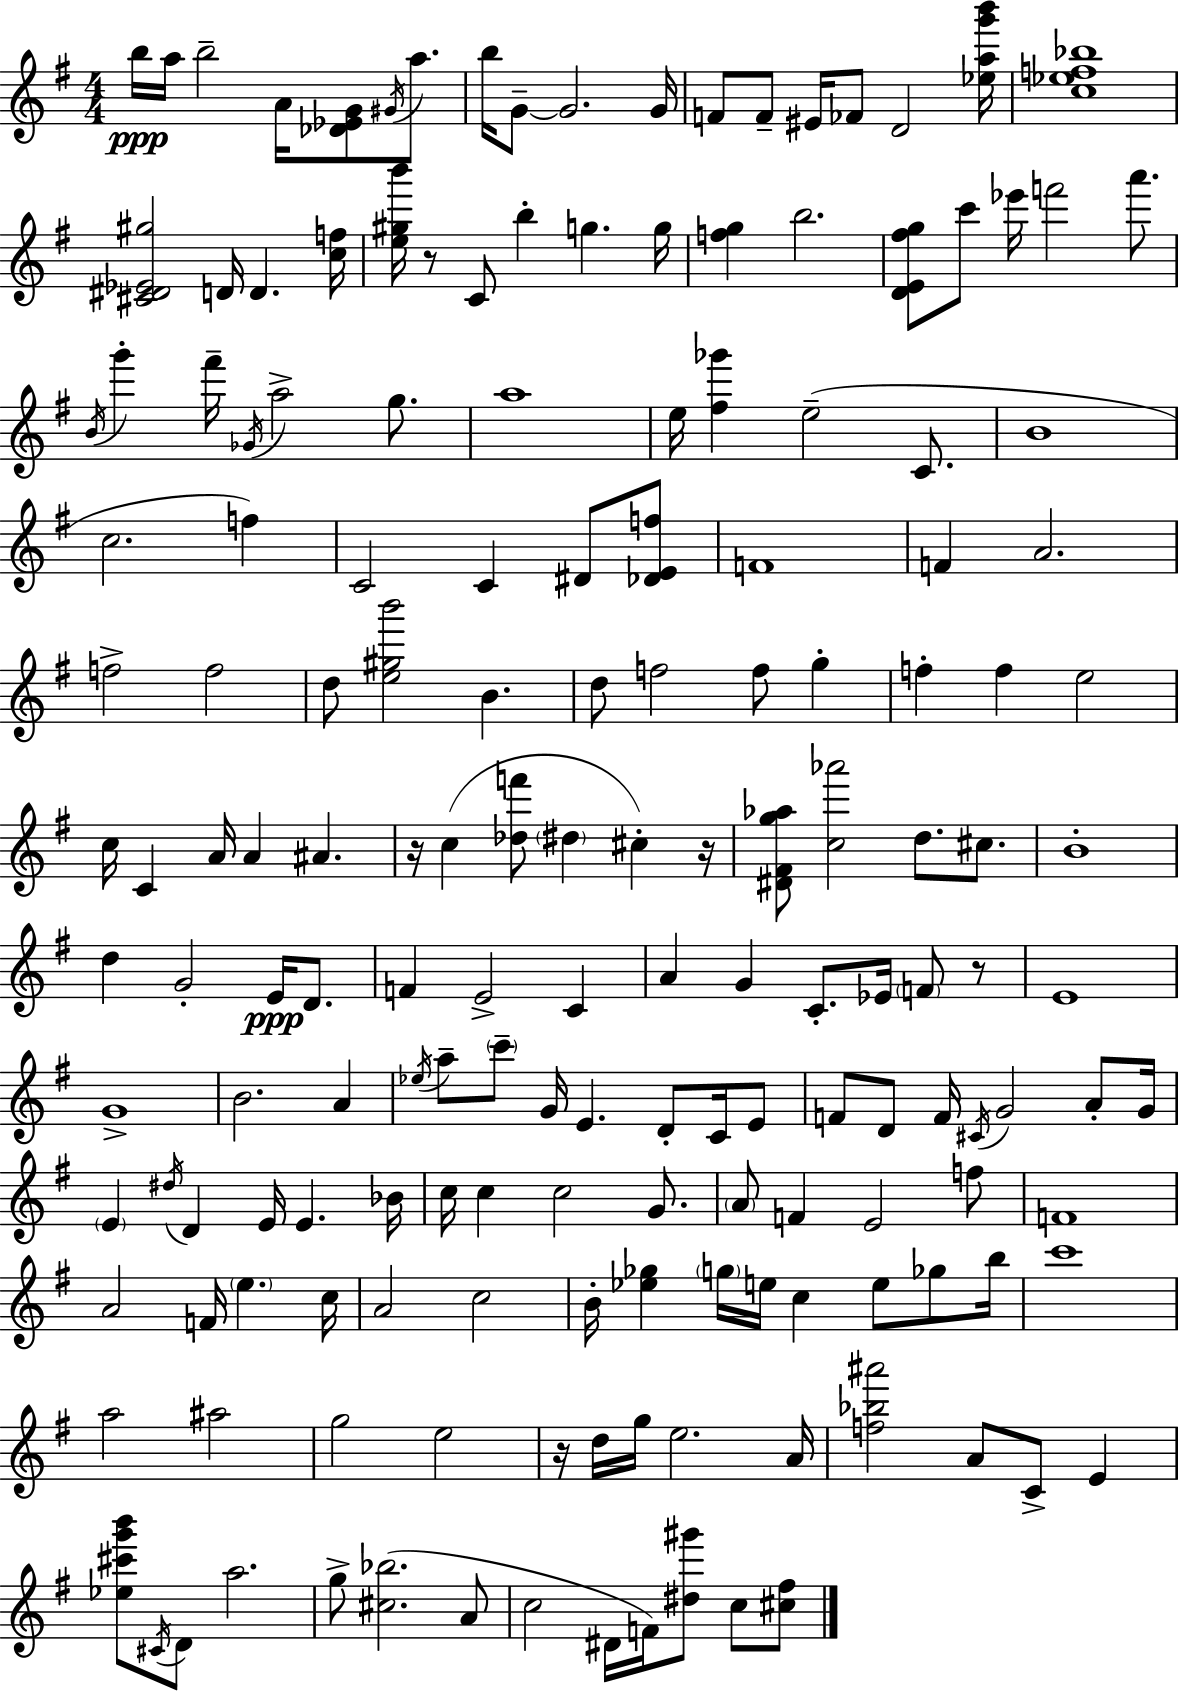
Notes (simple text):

B5/s A5/s B5/h A4/s [Db4,Eb4,G4]/e {G#4/s} A5/e. B5/s G4/e G4/h. G4/s F4/e F4/e E#4/s Fb4/e D4/h [Eb5,A5,G6,B6]/s [C5,Eb5,F5,Bb5]/w [C#4,D#4,Eb4,G#5]/h D4/s D4/q. [C5,F5]/s [E5,G#5,B6]/s R/e C4/e B5/q G5/q. G5/s [F5,G5]/q B5/h. [D4,E4,F#5,G5]/e C6/e Eb6/s F6/h A6/e. {B4/s} G6/q F#6/s {Gb4/s} A5/h G5/e. A5/w E5/s [F#5,Gb6]/q E5/h C4/e. B4/w C5/h. F5/q C4/h C4/q D#4/e [Db4,E4,F5]/e F4/w F4/q A4/h. F5/h F5/h D5/e [E5,G#5,B6]/h B4/q. D5/e F5/h F5/e G5/q F5/q F5/q E5/h C5/s C4/q A4/s A4/q A#4/q. R/s C5/q [Db5,F6]/e D#5/q C#5/q R/s [D#4,F#4,G5,Ab5]/e [C5,Ab6]/h D5/e. C#5/e. B4/w D5/q G4/h E4/s D4/e. F4/q E4/h C4/q A4/q G4/q C4/e. Eb4/s F4/e R/e E4/w G4/w B4/h. A4/q {Eb5/s} A5/e C6/e G4/s E4/q. D4/e C4/s E4/e F4/e D4/e F4/s {C#4/s} G4/h A4/e G4/s E4/q {D#5/s} D4/q E4/s E4/q. Bb4/s C5/s C5/q C5/h G4/e. A4/e F4/q E4/h F5/e F4/w A4/h F4/s E5/q. C5/s A4/h C5/h B4/s [Eb5,Gb5]/q G5/s E5/s C5/q E5/e Gb5/e B5/s C6/w A5/h A#5/h G5/h E5/h R/s D5/s G5/s E5/h. A4/s [F5,Bb5,A#6]/h A4/e C4/e E4/q [Eb5,C#6,G6,B6]/e {C#4/s} D4/e A5/h. G5/e [C#5,Bb5]/h. A4/e C5/h D#4/s F4/s [D#5,G#6]/e C5/e [C#5,F#5]/e